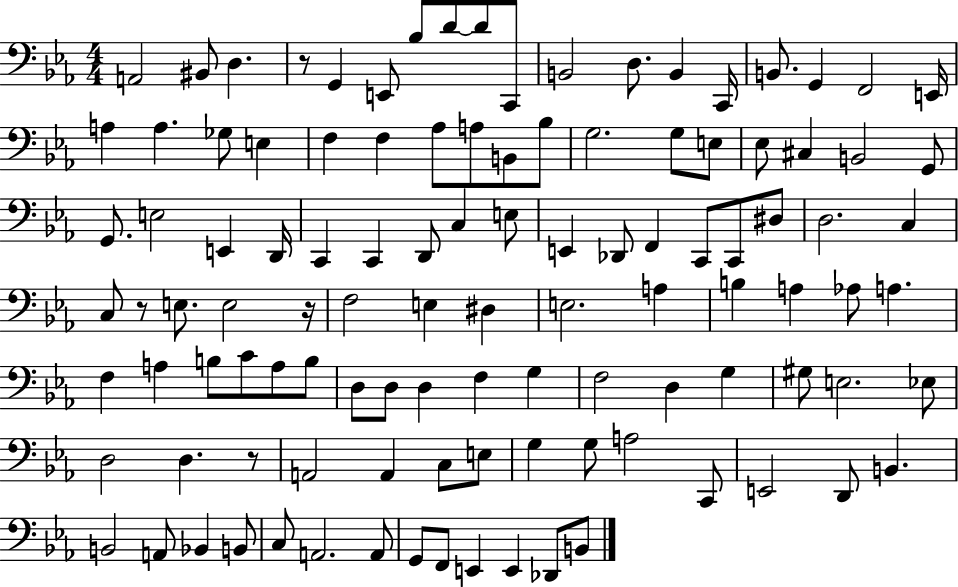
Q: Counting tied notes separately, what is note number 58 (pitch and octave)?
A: E3